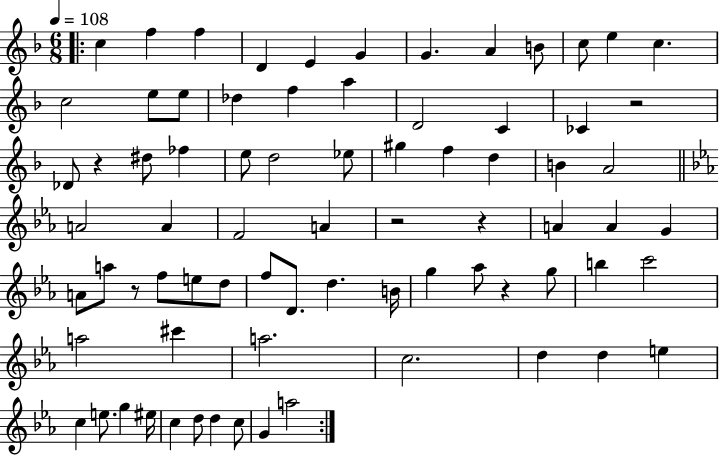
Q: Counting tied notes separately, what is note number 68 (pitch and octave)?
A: C5